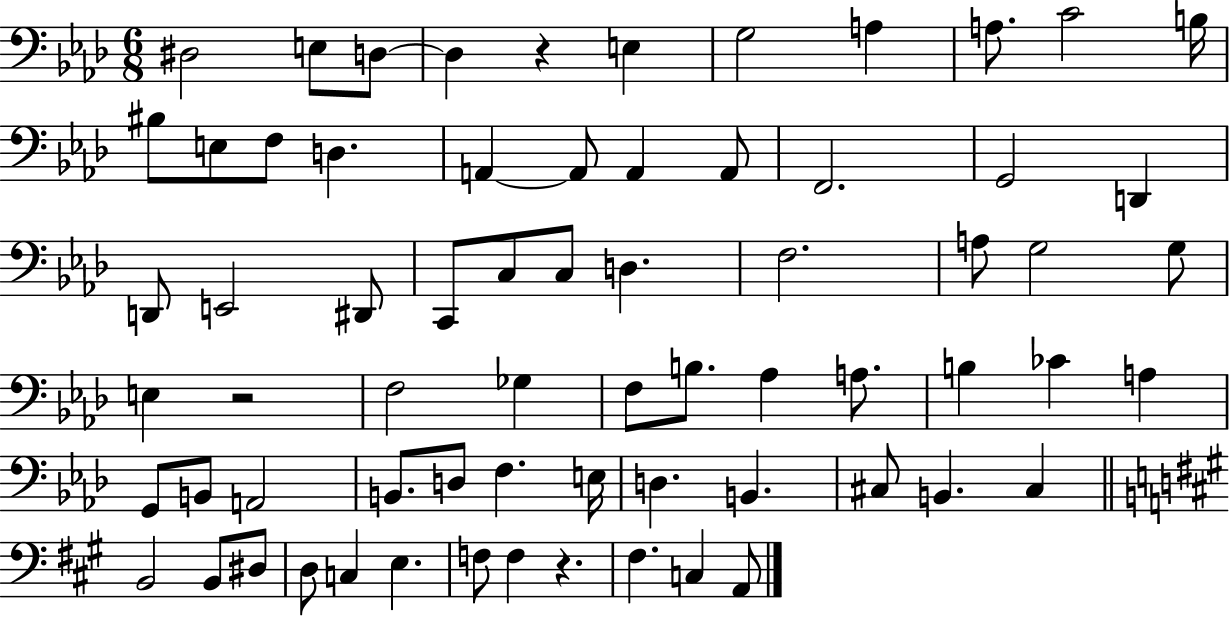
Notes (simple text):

D#3/h E3/e D3/e D3/q R/q E3/q G3/h A3/q A3/e. C4/h B3/s B#3/e E3/e F3/e D3/q. A2/q A2/e A2/q A2/e F2/h. G2/h D2/q D2/e E2/h D#2/e C2/e C3/e C3/e D3/q. F3/h. A3/e G3/h G3/e E3/q R/h F3/h Gb3/q F3/e B3/e. Ab3/q A3/e. B3/q Cb4/q A3/q G2/e B2/e A2/h B2/e. D3/e F3/q. E3/s D3/q. B2/q. C#3/e B2/q. C#3/q B2/h B2/e D#3/e D3/e C3/q E3/q. F3/e F3/q R/q. F#3/q. C3/q A2/e